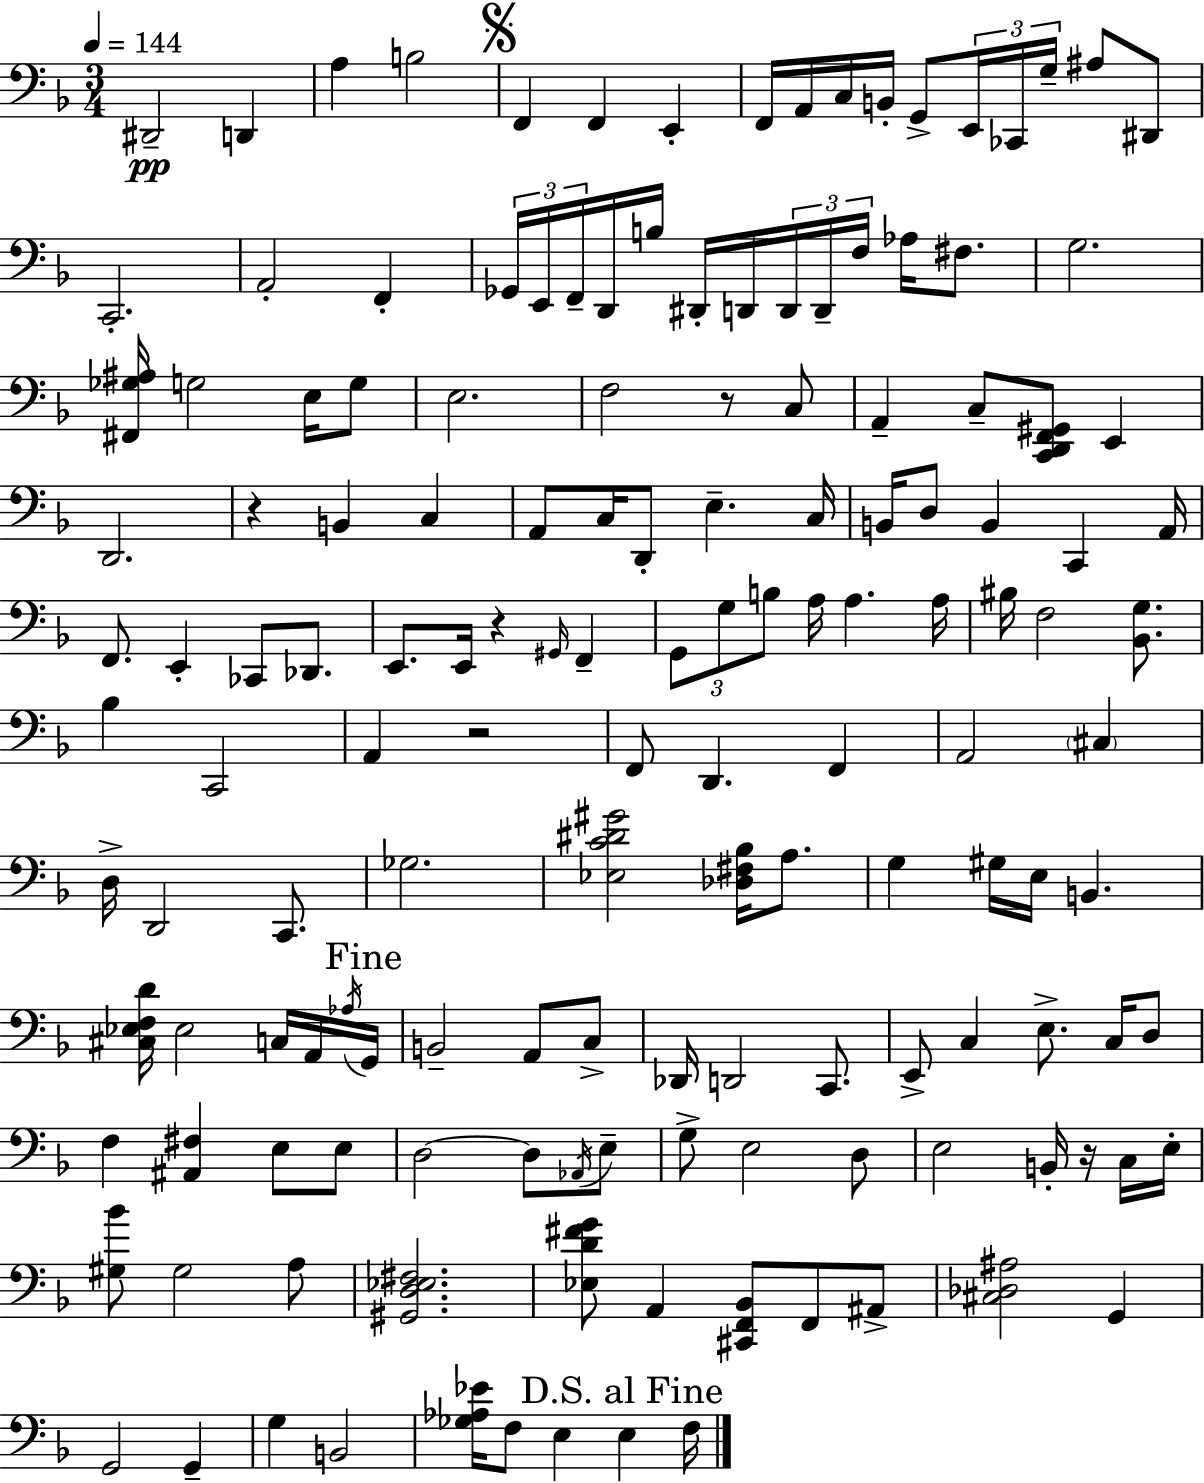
{
  \clef bass
  \numericTimeSignature
  \time 3/4
  \key f \major
  \tempo 4 = 144
  dis,2--\pp d,4 | a4 b2 | \mark \markup { \musicglyph "scripts.segno" } f,4 f,4 e,4-. | f,16 a,16 c16 b,16-. g,8-> \tuplet 3/2 { e,16 ces,16 g16-- } ais8 dis,8 | \break c,2.-. | a,2-. f,4-. | \tuplet 3/2 { ges,16 e,16 f,16-- } d,16 b16 dis,16-. d,16 \tuplet 3/2 { d,16 d,16-- f16 } aes16 fis8. | g2. | \break <fis, ges ais>16 g2 e16 g8 | e2. | f2 r8 c8 | a,4-- c8-- <c, d, f, gis,>8 e,4 | \break d,2. | r4 b,4 c4 | a,8 c16 d,8-. e4.-- c16 | b,16 d8 b,4 c,4 a,16 | \break f,8. e,4-. ces,8 des,8. | e,8. e,16 r4 \grace { gis,16 } f,4-- | \tuplet 3/2 { g,8 g8 b8 } a16 a4. a16 | bis16 f2 <bes, g>8. | \break bes4 c,2 | a,4 r2 | f,8 d,4. f,4 | a,2 \parenthesize cis4 | \break d16-> d,2 c,8. | ges2. | <ees c' dis' gis'>2 <des fis bes>16 a8. | g4 gis16 e16 b,4. | \break <cis ees f d'>16 ees2 c16 a,16 \acciaccatura { aes16 } g,16 | \once \override Score.RehearsalMark.break-visibility = #begin-of-line-invisible \once \override Score.RehearsalMark.self-alignment-X = #RIGHT \mark "Fine" b,2-- a,8 c8-> | des,16 d,2 c,8. | e,8-> c4 e8.-> c16 d8 | \break f4 <ais, fis>4 e8 e8 | d2~ d8 \acciaccatura { aes,16 } e8-- | g8-> e2 d8 | e2 b,16-. r16 c16 e16-. | \break <gis bes'>8 gis2 a8 | <gis, d ees fis>2. | <ees d' fis' g'>8 a,4 <cis, f, bes,>8 f,8 ais,8-> | <cis des ais>2 g,4 | \break g,2 g,4-- | g4 b,2 | <ges aes ees'>16 f8 e4 e4 f16 | \once \override Score.RehearsalMark.break-visibility = #begin-of-line-invisible \once \override Score.RehearsalMark.self-alignment-X = #RIGHT \mark "D.S. al Fine" \bar "|."
}